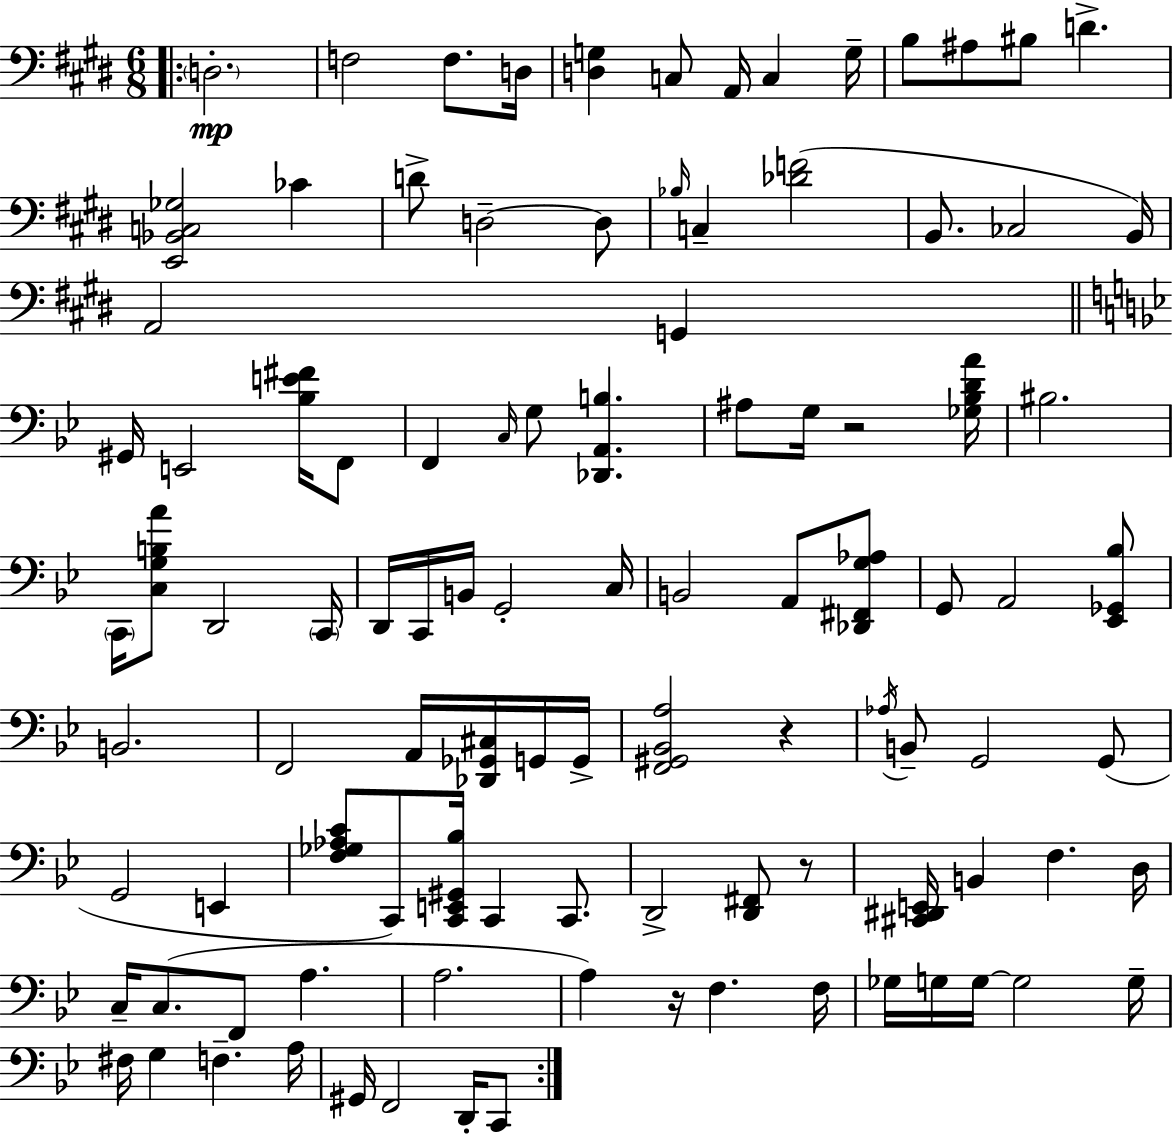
{
  \clef bass
  \numericTimeSignature
  \time 6/8
  \key e \major
  \repeat volta 2 { \bar ".|:" \parenthesize d2.-.\mp | f2 f8. d16 | <d g>4 c8 a,16 c4 g16-- | b8 ais8 bis8 d'4.-> | \break <e, bes, c ges>2 ces'4 | d'8-> d2--~ d8 | \grace { bes16 } c4-- <des' f'>2( | b,8. ces2 b,16) | \break a,2 g,4 | \bar "||" \break \key g \minor gis,16 e,2 <bes e' fis'>16 f,8 | f,4 \grace { c16 } g8 <des, a, b>4. | ais8 g16 r2 <ges bes d' a'>16 | bis2. | \break \parenthesize c,16 <c g b a'>8 d,2 \parenthesize c,16 | d,16 c,16 b,16 g,2-. c16 | b,2 a,8 <des, fis, g aes>8 | g,8 a,2 <ees, ges, bes>8 | \break b,2. | f,2 a,16 <des, ges, cis>16 g,16 g,16-> | <f, gis, bes, a>2 r4 | \acciaccatura { aes16 } b,8-- g,2 g,8( | \break g,2 e,4 | <f ges aes c'>8 c,8) <c, e, gis, bes>16 c,4 c,8. | d,2-> <d, fis,>8 r8 | <cis, dis, e,>16 b,4 f4. d16 | \break c16-- c8.( f,8 a4. | a2. | a4) r16 f4. f16 | ges16 g16 g16~ g2 g16-- | \break fis16 g4 f4.-- a16 | gis,16 f,2 d,16-. c,8 | }
}